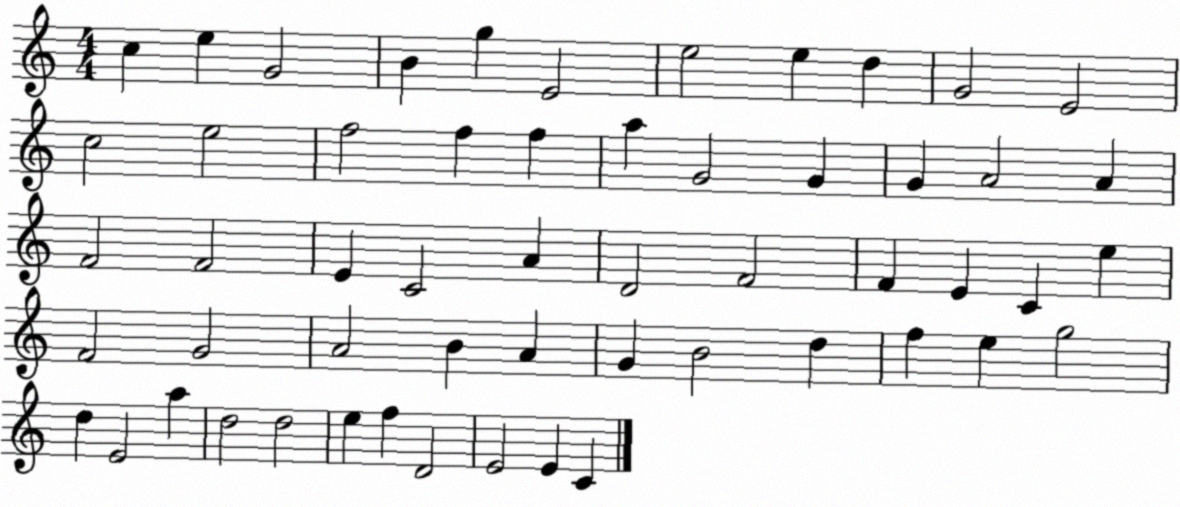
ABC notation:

X:1
T:
M:4/4
L:1/8
K:C
c2 e2 G4 | B2 g2 E4 | e4 e2 d2 | G4 E4 |
c4 e4 | f4 f2 f2 | a2 G4 G2 | G2 A4 A2 |
F4 F4 | E2 C4 A2 | D4 F4 | F2 E2 C2 e2 |
F4 G4 | A4 B2 A2 | G2 B4 d2 | f2 e2 g4 |
d2 E4 a2 | d4 d4 | e2 f2 D4 | E4 E2 C2 |]